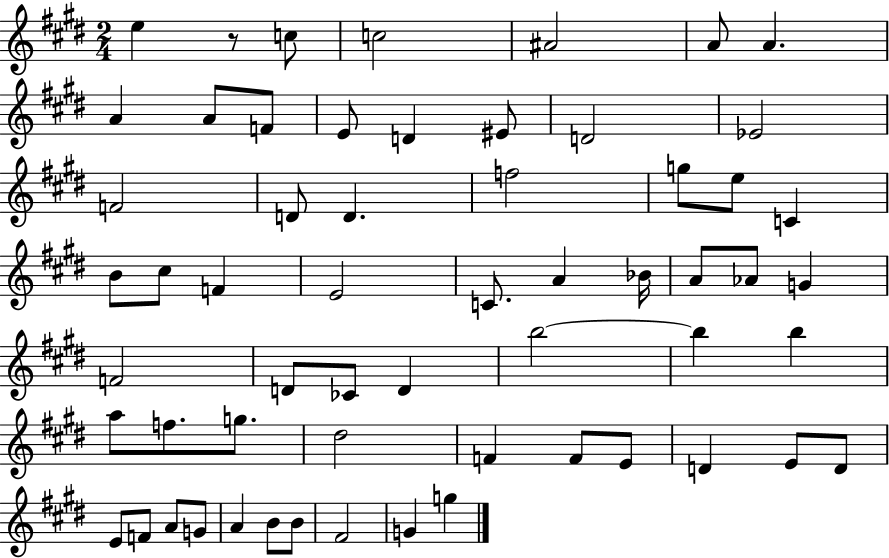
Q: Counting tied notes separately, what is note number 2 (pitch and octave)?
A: C5